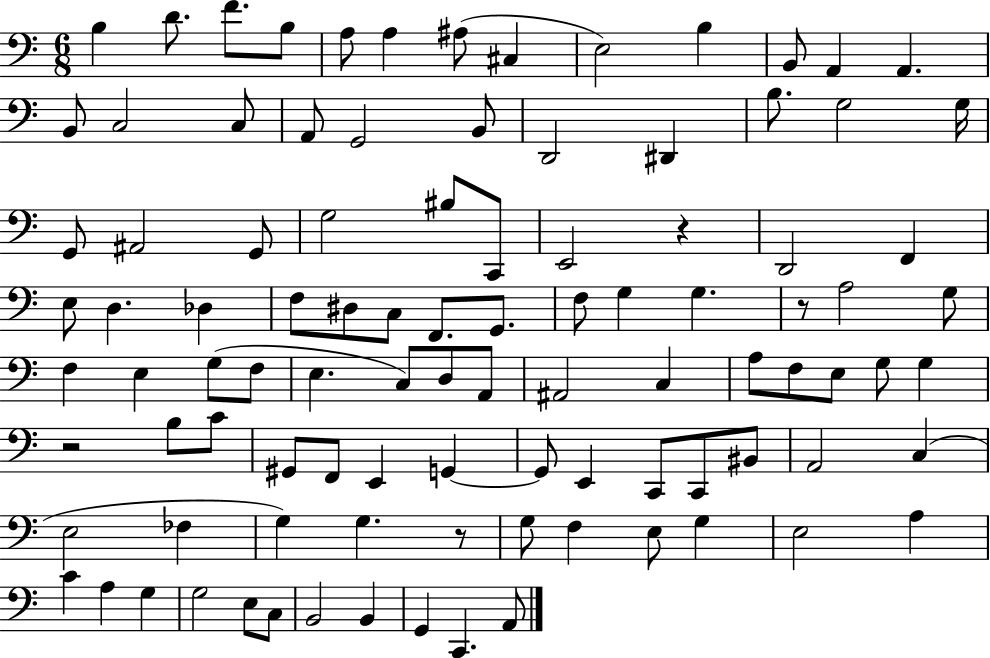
{
  \clef bass
  \numericTimeSignature
  \time 6/8
  \key c \major
  b4 d'8. f'8. b8 | a8 a4 ais8( cis4 | e2) b4 | b,8 a,4 a,4. | \break b,8 c2 c8 | a,8 g,2 b,8 | d,2 dis,4 | b8. g2 g16 | \break g,8 ais,2 g,8 | g2 bis8 c,8 | e,2 r4 | d,2 f,4 | \break e8 d4. des4 | f8 dis8 c8 f,8. g,8. | f8 g4 g4. | r8 a2 g8 | \break f4 e4 g8( f8 | e4. c8) d8 a,8 | ais,2 c4 | a8 f8 e8 g8 g4 | \break r2 b8 c'8 | gis,8 f,8 e,4 g,4~ | g,8 e,4 c,8 c,8 bis,8 | a,2 c4( | \break e2 fes4 | g4) g4. r8 | g8 f4 e8 g4 | e2 a4 | \break c'4 a4 g4 | g2 e8 c8 | b,2 b,4 | g,4 c,4. a,8 | \break \bar "|."
}